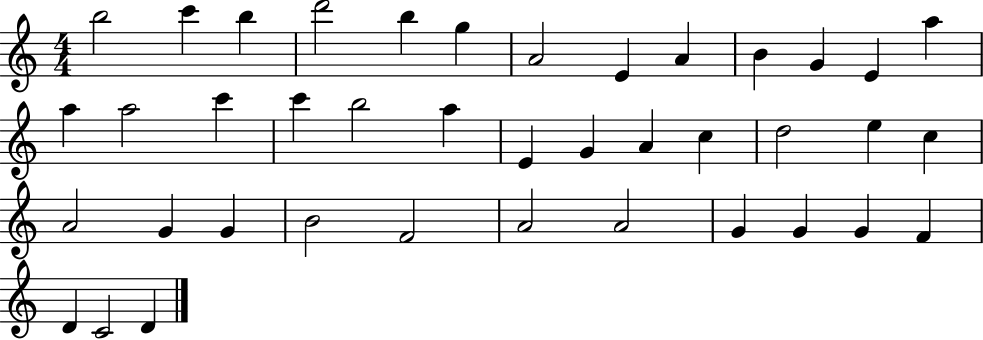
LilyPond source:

{
  \clef treble
  \numericTimeSignature
  \time 4/4
  \key c \major
  b''2 c'''4 b''4 | d'''2 b''4 g''4 | a'2 e'4 a'4 | b'4 g'4 e'4 a''4 | \break a''4 a''2 c'''4 | c'''4 b''2 a''4 | e'4 g'4 a'4 c''4 | d''2 e''4 c''4 | \break a'2 g'4 g'4 | b'2 f'2 | a'2 a'2 | g'4 g'4 g'4 f'4 | \break d'4 c'2 d'4 | \bar "|."
}